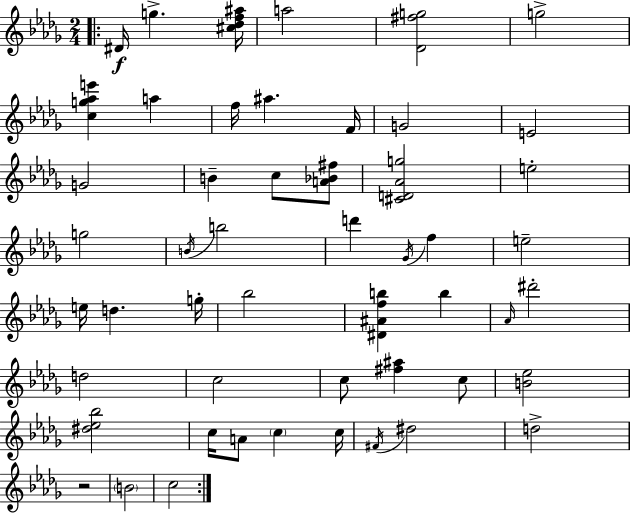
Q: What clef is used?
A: treble